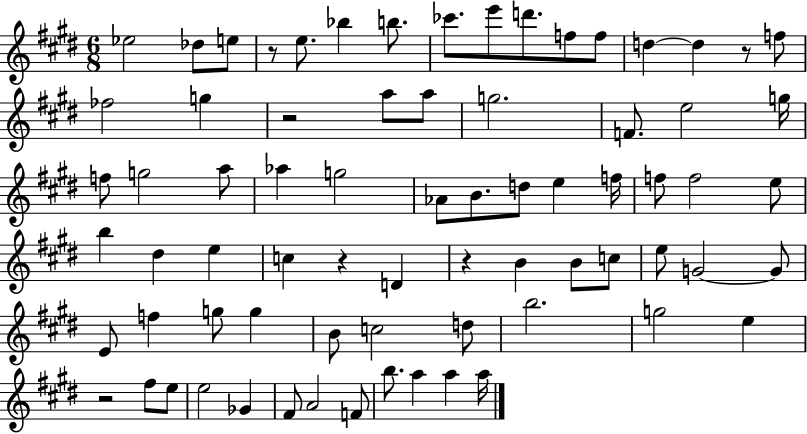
X:1
T:
M:6/8
L:1/8
K:E
_e4 _d =e | z e3/2 _b2 =b3/2 | _c'3/2 e' =d'3/2 =f =f | =d2- =d2 z =f |
_f4 =g2 | z4 a a | =g6 | =F3/2 e4 =g/2 |
=f =g4 a | _a2 =g4 | _A B3/2 =d e2 =f/2 | =f =f4 e |
b2 d2 e2 | =c2 z2 =D2 | z2 B2 B =c | e =G4- =G |
E =f2 =g =g2 | B =c4 =d | b6 | =g4 e2 |
z4 f e | e4 _G2 | F A4 =F | b3/2 a2 a2 a/2 |]